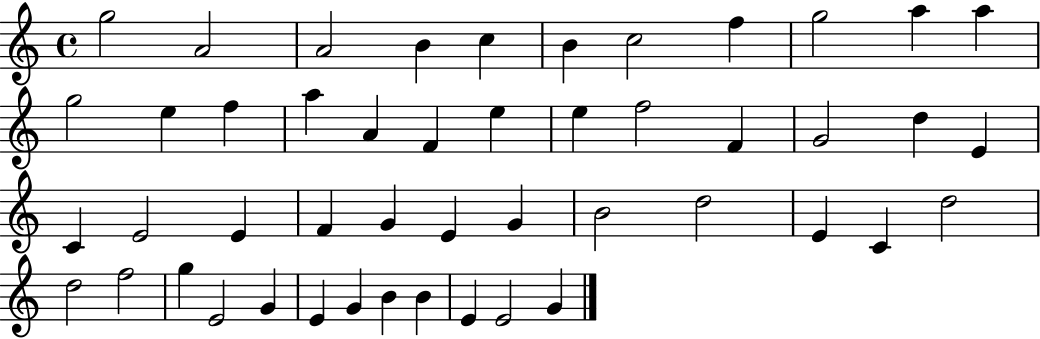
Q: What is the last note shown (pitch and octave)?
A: G4